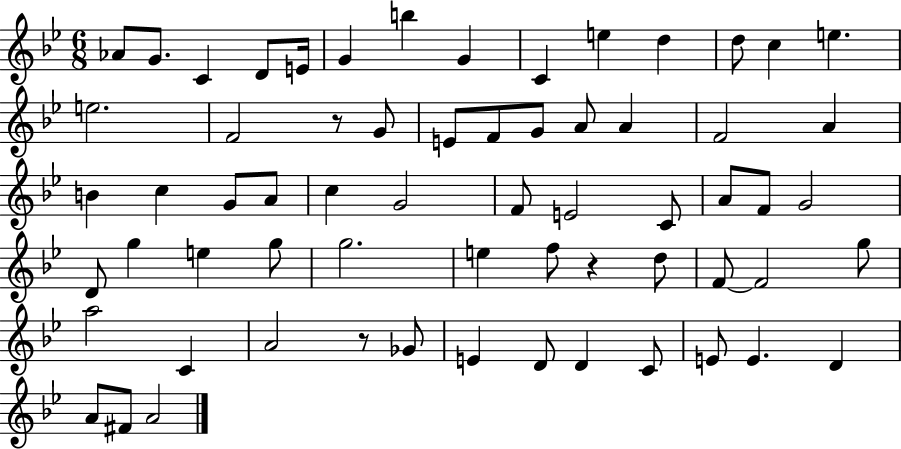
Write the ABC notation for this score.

X:1
T:
M:6/8
L:1/8
K:Bb
_A G3/2 C2 D =E/2 | G2 =b2 G2 | C2 =e2 d2 | d c2 =e3 |
=e6 | F4 z G | =E F G A A2 | F4 A2 |
=B2 c2 G A | c2 G4 | F =E4 C | A F G4 |
D g2 =e2 g | g6 | =e2 f z2 d | F- F4 g |
a4 C2 | A4 z _G | =E2 D D2 C | =E =E3 D2 |
A ^F A4 |]